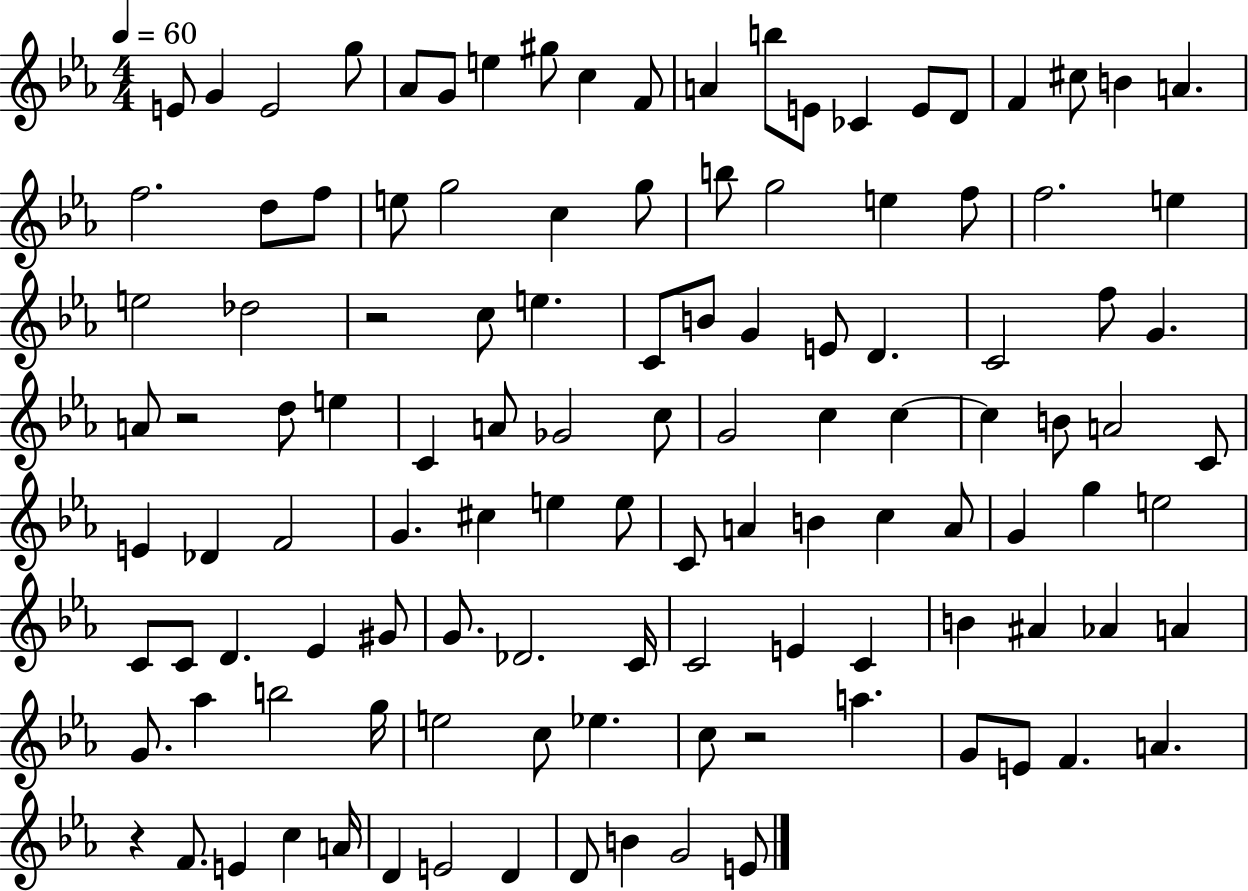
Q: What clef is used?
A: treble